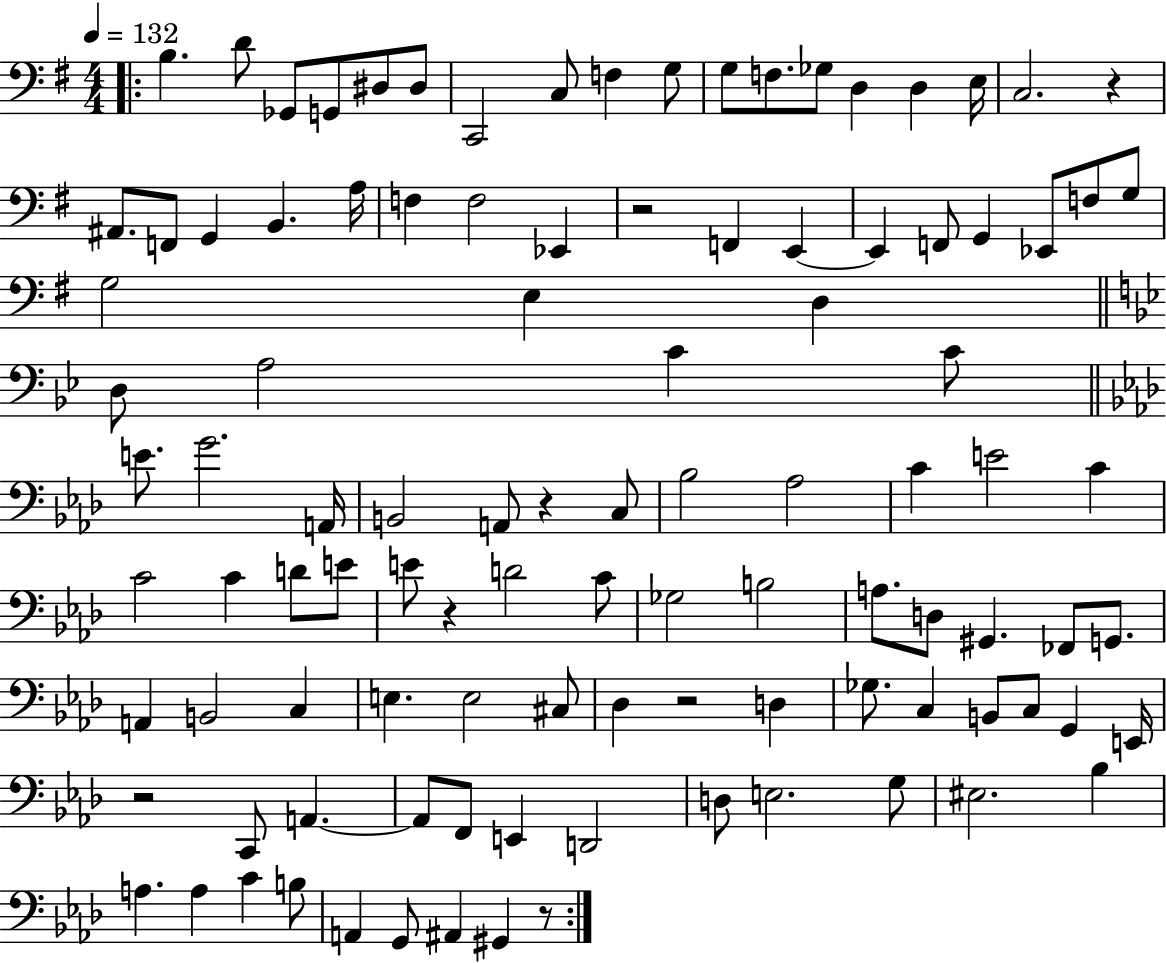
B3/q. D4/e Gb2/e G2/e D#3/e D#3/e C2/h C3/e F3/q G3/e G3/e F3/e. Gb3/e D3/q D3/q E3/s C3/h. R/q A#2/e. F2/e G2/q B2/q. A3/s F3/q F3/h Eb2/q R/h F2/q E2/q E2/q F2/e G2/q Eb2/e F3/e G3/e G3/h E3/q D3/q D3/e A3/h C4/q C4/e E4/e. G4/h. A2/s B2/h A2/e R/q C3/e Bb3/h Ab3/h C4/q E4/h C4/q C4/h C4/q D4/e E4/e E4/e R/q D4/h C4/e Gb3/h B3/h A3/e. D3/e G#2/q. Fb2/e G2/e. A2/q B2/h C3/q E3/q. E3/h C#3/e Db3/q R/h D3/q Gb3/e. C3/q B2/e C3/e G2/q E2/s R/h C2/e A2/q. A2/e F2/e E2/q D2/h D3/e E3/h. G3/e E#3/h. Bb3/q A3/q. A3/q C4/q B3/e A2/q G2/e A#2/q G#2/q R/e